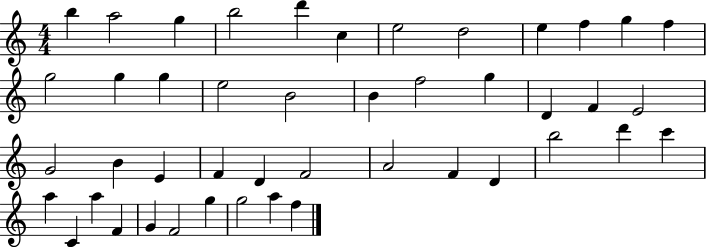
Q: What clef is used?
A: treble